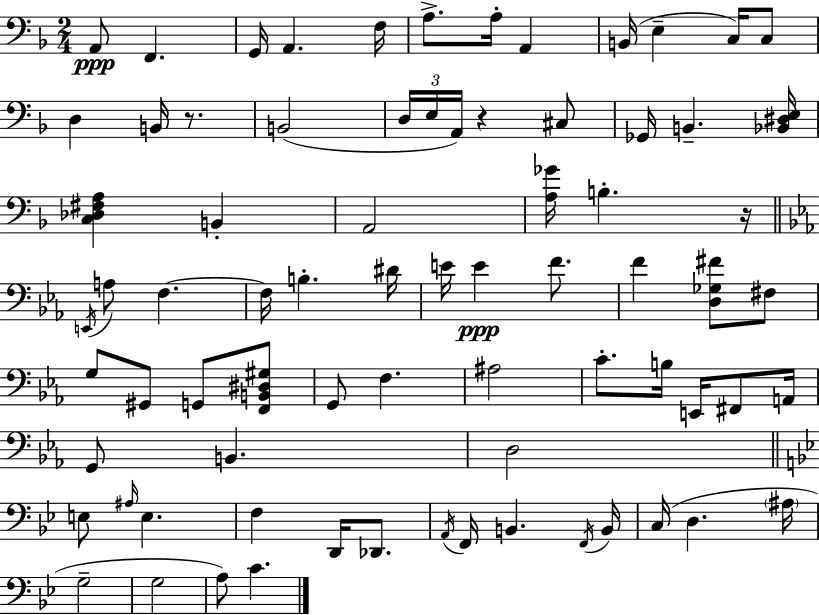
X:1
T:
M:2/4
L:1/8
K:Dm clef=bass
!ppp!A,, F,,3 | G,,/2 A,,3 F,/2 | !accent!A,3/2 .A,/2 A,,2 | (=B,,/2 !tenuto!E,2 C,/2) C, |
D,2 =B,,/2 z3/2 | (=B,,4 | (3D,/2 E,/2 A,,/2) z2 ^C, | _G,,/2 !tenuto!=B,,3 [_B,,^D,E,]/2 |
[C,_D,^F,A,]2 .=B,,2 | A,,4 | [A,_G]/2 .=B,3 z/2 ||
K:Cm clef=bass
{/=E,,/2} =A, F,3- | F,/2 .=B,3 ^D/2 | =E/2 !ppp!=E2 F3/2 | F2 [D,_G,^F] ^F, |
G, ^G,, =G,, [F,,=B,,^D,^G,] | G,, F,3 | ^A,4 | .C3/2 =B,/2 =E,,/2 ^F,, =A,,/2 |
G,, =B,,3 | D,4 ||
K:Bb clef=bass
=E, {^A,/2} =E,3 | F,2 D,,/2 _D,,3/2 | {/A,,/2} F,,/2 =B,,3 {/F,,/2} =B,,/2 | (C,/2 D,3 ^A,/2 |
!tenuto!G,4 | G,4 | A,) C3 |]